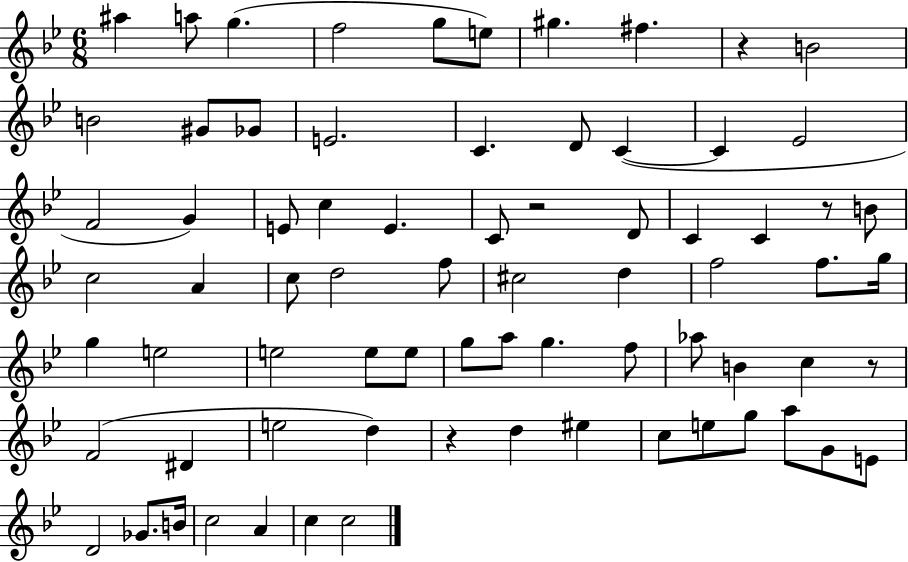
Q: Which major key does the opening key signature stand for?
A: Bb major